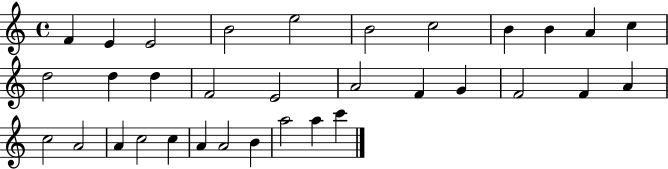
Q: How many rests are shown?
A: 0